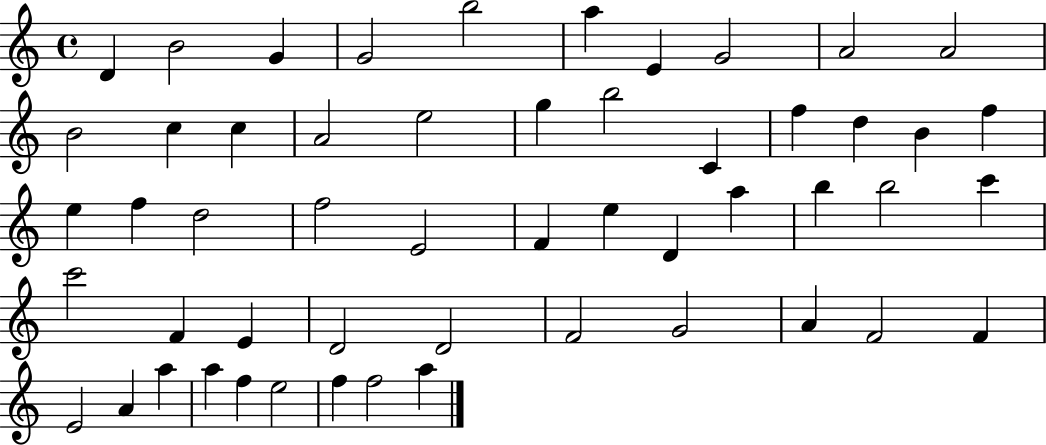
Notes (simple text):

D4/q B4/h G4/q G4/h B5/h A5/q E4/q G4/h A4/h A4/h B4/h C5/q C5/q A4/h E5/h G5/q B5/h C4/q F5/q D5/q B4/q F5/q E5/q F5/q D5/h F5/h E4/h F4/q E5/q D4/q A5/q B5/q B5/h C6/q C6/h F4/q E4/q D4/h D4/h F4/h G4/h A4/q F4/h F4/q E4/h A4/q A5/q A5/q F5/q E5/h F5/q F5/h A5/q